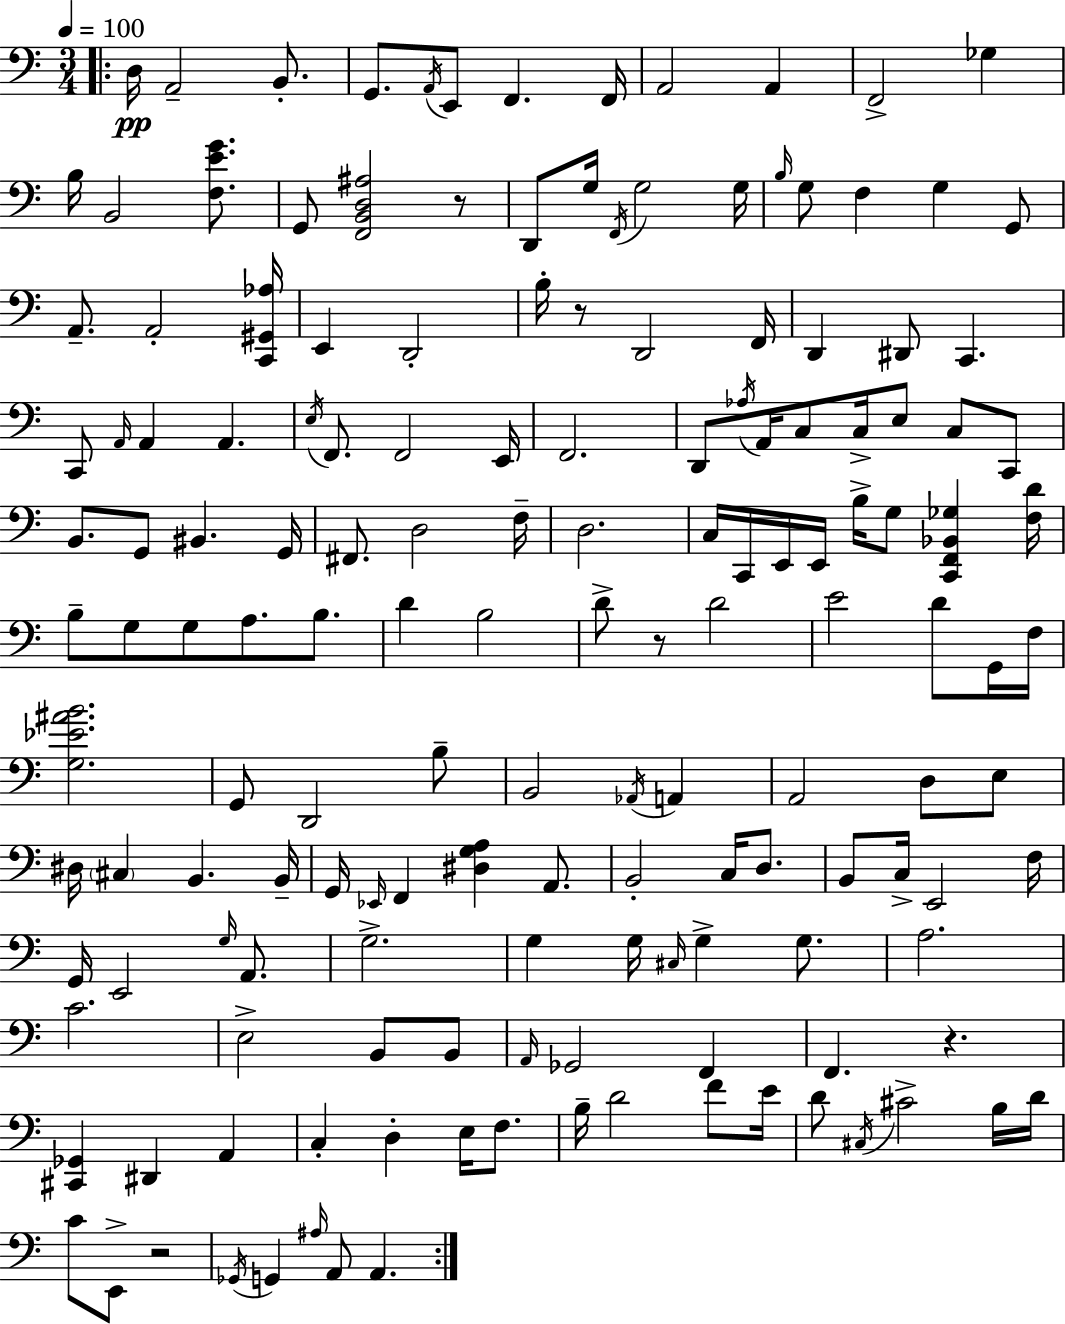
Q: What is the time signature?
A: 3/4